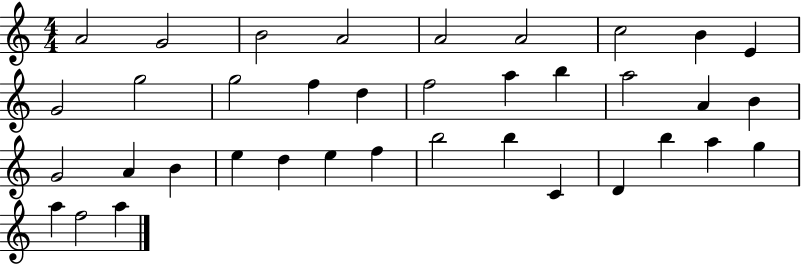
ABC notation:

X:1
T:
M:4/4
L:1/8
K:C
A4 G4 | B4 A4 | A4 A4 | c4 B2 E2 |
G4 g4 | g4 f2 d2 | f4 a2 b2 | a4 A2 B2 |
G4 A2 B2 | e2 d2 e2 f2 | b4 b2 C2 | D2 b2 a2 g2 |
a2 f4 a2 |]